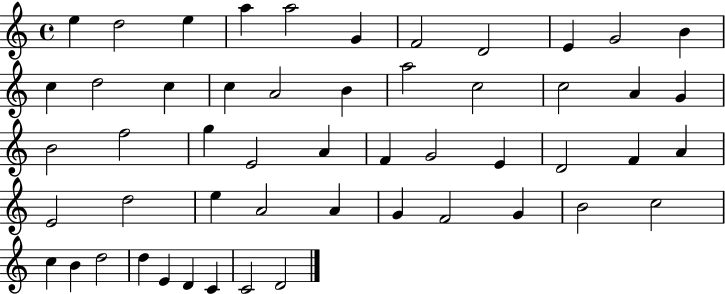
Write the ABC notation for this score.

X:1
T:
M:C
L:1/8
K:C
e2 d4 e2 | a2 a4 G2 | F4 D4 | E2 G4 B2 |
c2 d4 c2 | c2 A4 B2 | a4 c4 | c4 A2 G2 |
B4 f4 | g2 E4 A2 | F2 G4 E2 | D4 F2 A2 |
E4 d4 | e2 A4 A2 | G2 F4 G2 | B4 c4 |
c2 B2 d4 | d2 E2 D2 C2 | C4 D4 |]